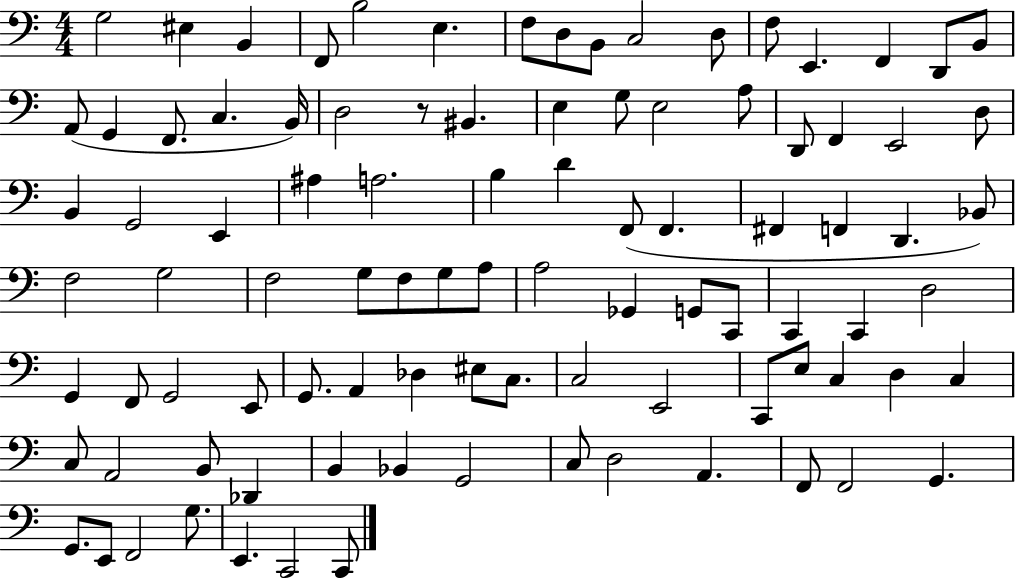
{
  \clef bass
  \numericTimeSignature
  \time 4/4
  \key c \major
  g2 eis4 b,4 | f,8 b2 e4. | f8 d8 b,8 c2 d8 | f8 e,4. f,4 d,8 b,8 | \break a,8( g,4 f,8. c4. b,16) | d2 r8 bis,4. | e4 g8 e2 a8 | d,8 f,4 e,2 d8 | \break b,4 g,2 e,4 | ais4 a2. | b4 d'4 f,8( f,4. | fis,4 f,4 d,4. bes,8) | \break f2 g2 | f2 g8 f8 g8 a8 | a2 ges,4 g,8 c,8 | c,4 c,4 d2 | \break g,4 f,8 g,2 e,8 | g,8. a,4 des4 eis8 c8. | c2 e,2 | c,8 e8 c4 d4 c4 | \break c8 a,2 b,8 des,4 | b,4 bes,4 g,2 | c8 d2 a,4. | f,8 f,2 g,4. | \break g,8. e,8 f,2 g8. | e,4. c,2 c,8 | \bar "|."
}